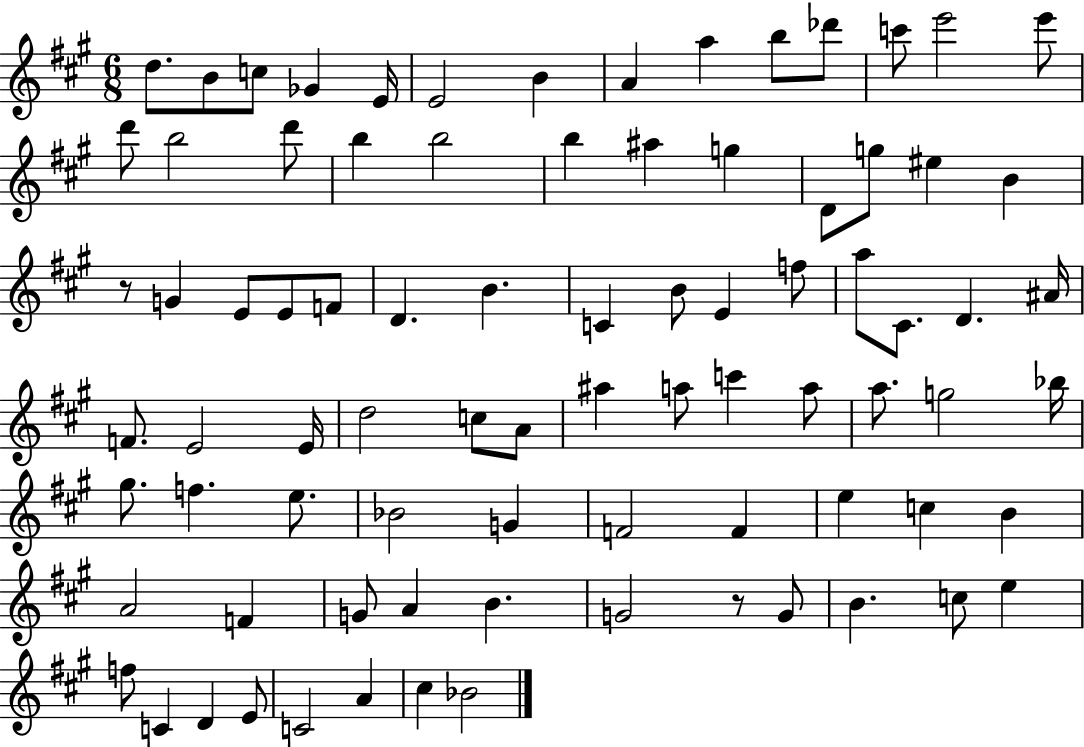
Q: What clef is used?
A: treble